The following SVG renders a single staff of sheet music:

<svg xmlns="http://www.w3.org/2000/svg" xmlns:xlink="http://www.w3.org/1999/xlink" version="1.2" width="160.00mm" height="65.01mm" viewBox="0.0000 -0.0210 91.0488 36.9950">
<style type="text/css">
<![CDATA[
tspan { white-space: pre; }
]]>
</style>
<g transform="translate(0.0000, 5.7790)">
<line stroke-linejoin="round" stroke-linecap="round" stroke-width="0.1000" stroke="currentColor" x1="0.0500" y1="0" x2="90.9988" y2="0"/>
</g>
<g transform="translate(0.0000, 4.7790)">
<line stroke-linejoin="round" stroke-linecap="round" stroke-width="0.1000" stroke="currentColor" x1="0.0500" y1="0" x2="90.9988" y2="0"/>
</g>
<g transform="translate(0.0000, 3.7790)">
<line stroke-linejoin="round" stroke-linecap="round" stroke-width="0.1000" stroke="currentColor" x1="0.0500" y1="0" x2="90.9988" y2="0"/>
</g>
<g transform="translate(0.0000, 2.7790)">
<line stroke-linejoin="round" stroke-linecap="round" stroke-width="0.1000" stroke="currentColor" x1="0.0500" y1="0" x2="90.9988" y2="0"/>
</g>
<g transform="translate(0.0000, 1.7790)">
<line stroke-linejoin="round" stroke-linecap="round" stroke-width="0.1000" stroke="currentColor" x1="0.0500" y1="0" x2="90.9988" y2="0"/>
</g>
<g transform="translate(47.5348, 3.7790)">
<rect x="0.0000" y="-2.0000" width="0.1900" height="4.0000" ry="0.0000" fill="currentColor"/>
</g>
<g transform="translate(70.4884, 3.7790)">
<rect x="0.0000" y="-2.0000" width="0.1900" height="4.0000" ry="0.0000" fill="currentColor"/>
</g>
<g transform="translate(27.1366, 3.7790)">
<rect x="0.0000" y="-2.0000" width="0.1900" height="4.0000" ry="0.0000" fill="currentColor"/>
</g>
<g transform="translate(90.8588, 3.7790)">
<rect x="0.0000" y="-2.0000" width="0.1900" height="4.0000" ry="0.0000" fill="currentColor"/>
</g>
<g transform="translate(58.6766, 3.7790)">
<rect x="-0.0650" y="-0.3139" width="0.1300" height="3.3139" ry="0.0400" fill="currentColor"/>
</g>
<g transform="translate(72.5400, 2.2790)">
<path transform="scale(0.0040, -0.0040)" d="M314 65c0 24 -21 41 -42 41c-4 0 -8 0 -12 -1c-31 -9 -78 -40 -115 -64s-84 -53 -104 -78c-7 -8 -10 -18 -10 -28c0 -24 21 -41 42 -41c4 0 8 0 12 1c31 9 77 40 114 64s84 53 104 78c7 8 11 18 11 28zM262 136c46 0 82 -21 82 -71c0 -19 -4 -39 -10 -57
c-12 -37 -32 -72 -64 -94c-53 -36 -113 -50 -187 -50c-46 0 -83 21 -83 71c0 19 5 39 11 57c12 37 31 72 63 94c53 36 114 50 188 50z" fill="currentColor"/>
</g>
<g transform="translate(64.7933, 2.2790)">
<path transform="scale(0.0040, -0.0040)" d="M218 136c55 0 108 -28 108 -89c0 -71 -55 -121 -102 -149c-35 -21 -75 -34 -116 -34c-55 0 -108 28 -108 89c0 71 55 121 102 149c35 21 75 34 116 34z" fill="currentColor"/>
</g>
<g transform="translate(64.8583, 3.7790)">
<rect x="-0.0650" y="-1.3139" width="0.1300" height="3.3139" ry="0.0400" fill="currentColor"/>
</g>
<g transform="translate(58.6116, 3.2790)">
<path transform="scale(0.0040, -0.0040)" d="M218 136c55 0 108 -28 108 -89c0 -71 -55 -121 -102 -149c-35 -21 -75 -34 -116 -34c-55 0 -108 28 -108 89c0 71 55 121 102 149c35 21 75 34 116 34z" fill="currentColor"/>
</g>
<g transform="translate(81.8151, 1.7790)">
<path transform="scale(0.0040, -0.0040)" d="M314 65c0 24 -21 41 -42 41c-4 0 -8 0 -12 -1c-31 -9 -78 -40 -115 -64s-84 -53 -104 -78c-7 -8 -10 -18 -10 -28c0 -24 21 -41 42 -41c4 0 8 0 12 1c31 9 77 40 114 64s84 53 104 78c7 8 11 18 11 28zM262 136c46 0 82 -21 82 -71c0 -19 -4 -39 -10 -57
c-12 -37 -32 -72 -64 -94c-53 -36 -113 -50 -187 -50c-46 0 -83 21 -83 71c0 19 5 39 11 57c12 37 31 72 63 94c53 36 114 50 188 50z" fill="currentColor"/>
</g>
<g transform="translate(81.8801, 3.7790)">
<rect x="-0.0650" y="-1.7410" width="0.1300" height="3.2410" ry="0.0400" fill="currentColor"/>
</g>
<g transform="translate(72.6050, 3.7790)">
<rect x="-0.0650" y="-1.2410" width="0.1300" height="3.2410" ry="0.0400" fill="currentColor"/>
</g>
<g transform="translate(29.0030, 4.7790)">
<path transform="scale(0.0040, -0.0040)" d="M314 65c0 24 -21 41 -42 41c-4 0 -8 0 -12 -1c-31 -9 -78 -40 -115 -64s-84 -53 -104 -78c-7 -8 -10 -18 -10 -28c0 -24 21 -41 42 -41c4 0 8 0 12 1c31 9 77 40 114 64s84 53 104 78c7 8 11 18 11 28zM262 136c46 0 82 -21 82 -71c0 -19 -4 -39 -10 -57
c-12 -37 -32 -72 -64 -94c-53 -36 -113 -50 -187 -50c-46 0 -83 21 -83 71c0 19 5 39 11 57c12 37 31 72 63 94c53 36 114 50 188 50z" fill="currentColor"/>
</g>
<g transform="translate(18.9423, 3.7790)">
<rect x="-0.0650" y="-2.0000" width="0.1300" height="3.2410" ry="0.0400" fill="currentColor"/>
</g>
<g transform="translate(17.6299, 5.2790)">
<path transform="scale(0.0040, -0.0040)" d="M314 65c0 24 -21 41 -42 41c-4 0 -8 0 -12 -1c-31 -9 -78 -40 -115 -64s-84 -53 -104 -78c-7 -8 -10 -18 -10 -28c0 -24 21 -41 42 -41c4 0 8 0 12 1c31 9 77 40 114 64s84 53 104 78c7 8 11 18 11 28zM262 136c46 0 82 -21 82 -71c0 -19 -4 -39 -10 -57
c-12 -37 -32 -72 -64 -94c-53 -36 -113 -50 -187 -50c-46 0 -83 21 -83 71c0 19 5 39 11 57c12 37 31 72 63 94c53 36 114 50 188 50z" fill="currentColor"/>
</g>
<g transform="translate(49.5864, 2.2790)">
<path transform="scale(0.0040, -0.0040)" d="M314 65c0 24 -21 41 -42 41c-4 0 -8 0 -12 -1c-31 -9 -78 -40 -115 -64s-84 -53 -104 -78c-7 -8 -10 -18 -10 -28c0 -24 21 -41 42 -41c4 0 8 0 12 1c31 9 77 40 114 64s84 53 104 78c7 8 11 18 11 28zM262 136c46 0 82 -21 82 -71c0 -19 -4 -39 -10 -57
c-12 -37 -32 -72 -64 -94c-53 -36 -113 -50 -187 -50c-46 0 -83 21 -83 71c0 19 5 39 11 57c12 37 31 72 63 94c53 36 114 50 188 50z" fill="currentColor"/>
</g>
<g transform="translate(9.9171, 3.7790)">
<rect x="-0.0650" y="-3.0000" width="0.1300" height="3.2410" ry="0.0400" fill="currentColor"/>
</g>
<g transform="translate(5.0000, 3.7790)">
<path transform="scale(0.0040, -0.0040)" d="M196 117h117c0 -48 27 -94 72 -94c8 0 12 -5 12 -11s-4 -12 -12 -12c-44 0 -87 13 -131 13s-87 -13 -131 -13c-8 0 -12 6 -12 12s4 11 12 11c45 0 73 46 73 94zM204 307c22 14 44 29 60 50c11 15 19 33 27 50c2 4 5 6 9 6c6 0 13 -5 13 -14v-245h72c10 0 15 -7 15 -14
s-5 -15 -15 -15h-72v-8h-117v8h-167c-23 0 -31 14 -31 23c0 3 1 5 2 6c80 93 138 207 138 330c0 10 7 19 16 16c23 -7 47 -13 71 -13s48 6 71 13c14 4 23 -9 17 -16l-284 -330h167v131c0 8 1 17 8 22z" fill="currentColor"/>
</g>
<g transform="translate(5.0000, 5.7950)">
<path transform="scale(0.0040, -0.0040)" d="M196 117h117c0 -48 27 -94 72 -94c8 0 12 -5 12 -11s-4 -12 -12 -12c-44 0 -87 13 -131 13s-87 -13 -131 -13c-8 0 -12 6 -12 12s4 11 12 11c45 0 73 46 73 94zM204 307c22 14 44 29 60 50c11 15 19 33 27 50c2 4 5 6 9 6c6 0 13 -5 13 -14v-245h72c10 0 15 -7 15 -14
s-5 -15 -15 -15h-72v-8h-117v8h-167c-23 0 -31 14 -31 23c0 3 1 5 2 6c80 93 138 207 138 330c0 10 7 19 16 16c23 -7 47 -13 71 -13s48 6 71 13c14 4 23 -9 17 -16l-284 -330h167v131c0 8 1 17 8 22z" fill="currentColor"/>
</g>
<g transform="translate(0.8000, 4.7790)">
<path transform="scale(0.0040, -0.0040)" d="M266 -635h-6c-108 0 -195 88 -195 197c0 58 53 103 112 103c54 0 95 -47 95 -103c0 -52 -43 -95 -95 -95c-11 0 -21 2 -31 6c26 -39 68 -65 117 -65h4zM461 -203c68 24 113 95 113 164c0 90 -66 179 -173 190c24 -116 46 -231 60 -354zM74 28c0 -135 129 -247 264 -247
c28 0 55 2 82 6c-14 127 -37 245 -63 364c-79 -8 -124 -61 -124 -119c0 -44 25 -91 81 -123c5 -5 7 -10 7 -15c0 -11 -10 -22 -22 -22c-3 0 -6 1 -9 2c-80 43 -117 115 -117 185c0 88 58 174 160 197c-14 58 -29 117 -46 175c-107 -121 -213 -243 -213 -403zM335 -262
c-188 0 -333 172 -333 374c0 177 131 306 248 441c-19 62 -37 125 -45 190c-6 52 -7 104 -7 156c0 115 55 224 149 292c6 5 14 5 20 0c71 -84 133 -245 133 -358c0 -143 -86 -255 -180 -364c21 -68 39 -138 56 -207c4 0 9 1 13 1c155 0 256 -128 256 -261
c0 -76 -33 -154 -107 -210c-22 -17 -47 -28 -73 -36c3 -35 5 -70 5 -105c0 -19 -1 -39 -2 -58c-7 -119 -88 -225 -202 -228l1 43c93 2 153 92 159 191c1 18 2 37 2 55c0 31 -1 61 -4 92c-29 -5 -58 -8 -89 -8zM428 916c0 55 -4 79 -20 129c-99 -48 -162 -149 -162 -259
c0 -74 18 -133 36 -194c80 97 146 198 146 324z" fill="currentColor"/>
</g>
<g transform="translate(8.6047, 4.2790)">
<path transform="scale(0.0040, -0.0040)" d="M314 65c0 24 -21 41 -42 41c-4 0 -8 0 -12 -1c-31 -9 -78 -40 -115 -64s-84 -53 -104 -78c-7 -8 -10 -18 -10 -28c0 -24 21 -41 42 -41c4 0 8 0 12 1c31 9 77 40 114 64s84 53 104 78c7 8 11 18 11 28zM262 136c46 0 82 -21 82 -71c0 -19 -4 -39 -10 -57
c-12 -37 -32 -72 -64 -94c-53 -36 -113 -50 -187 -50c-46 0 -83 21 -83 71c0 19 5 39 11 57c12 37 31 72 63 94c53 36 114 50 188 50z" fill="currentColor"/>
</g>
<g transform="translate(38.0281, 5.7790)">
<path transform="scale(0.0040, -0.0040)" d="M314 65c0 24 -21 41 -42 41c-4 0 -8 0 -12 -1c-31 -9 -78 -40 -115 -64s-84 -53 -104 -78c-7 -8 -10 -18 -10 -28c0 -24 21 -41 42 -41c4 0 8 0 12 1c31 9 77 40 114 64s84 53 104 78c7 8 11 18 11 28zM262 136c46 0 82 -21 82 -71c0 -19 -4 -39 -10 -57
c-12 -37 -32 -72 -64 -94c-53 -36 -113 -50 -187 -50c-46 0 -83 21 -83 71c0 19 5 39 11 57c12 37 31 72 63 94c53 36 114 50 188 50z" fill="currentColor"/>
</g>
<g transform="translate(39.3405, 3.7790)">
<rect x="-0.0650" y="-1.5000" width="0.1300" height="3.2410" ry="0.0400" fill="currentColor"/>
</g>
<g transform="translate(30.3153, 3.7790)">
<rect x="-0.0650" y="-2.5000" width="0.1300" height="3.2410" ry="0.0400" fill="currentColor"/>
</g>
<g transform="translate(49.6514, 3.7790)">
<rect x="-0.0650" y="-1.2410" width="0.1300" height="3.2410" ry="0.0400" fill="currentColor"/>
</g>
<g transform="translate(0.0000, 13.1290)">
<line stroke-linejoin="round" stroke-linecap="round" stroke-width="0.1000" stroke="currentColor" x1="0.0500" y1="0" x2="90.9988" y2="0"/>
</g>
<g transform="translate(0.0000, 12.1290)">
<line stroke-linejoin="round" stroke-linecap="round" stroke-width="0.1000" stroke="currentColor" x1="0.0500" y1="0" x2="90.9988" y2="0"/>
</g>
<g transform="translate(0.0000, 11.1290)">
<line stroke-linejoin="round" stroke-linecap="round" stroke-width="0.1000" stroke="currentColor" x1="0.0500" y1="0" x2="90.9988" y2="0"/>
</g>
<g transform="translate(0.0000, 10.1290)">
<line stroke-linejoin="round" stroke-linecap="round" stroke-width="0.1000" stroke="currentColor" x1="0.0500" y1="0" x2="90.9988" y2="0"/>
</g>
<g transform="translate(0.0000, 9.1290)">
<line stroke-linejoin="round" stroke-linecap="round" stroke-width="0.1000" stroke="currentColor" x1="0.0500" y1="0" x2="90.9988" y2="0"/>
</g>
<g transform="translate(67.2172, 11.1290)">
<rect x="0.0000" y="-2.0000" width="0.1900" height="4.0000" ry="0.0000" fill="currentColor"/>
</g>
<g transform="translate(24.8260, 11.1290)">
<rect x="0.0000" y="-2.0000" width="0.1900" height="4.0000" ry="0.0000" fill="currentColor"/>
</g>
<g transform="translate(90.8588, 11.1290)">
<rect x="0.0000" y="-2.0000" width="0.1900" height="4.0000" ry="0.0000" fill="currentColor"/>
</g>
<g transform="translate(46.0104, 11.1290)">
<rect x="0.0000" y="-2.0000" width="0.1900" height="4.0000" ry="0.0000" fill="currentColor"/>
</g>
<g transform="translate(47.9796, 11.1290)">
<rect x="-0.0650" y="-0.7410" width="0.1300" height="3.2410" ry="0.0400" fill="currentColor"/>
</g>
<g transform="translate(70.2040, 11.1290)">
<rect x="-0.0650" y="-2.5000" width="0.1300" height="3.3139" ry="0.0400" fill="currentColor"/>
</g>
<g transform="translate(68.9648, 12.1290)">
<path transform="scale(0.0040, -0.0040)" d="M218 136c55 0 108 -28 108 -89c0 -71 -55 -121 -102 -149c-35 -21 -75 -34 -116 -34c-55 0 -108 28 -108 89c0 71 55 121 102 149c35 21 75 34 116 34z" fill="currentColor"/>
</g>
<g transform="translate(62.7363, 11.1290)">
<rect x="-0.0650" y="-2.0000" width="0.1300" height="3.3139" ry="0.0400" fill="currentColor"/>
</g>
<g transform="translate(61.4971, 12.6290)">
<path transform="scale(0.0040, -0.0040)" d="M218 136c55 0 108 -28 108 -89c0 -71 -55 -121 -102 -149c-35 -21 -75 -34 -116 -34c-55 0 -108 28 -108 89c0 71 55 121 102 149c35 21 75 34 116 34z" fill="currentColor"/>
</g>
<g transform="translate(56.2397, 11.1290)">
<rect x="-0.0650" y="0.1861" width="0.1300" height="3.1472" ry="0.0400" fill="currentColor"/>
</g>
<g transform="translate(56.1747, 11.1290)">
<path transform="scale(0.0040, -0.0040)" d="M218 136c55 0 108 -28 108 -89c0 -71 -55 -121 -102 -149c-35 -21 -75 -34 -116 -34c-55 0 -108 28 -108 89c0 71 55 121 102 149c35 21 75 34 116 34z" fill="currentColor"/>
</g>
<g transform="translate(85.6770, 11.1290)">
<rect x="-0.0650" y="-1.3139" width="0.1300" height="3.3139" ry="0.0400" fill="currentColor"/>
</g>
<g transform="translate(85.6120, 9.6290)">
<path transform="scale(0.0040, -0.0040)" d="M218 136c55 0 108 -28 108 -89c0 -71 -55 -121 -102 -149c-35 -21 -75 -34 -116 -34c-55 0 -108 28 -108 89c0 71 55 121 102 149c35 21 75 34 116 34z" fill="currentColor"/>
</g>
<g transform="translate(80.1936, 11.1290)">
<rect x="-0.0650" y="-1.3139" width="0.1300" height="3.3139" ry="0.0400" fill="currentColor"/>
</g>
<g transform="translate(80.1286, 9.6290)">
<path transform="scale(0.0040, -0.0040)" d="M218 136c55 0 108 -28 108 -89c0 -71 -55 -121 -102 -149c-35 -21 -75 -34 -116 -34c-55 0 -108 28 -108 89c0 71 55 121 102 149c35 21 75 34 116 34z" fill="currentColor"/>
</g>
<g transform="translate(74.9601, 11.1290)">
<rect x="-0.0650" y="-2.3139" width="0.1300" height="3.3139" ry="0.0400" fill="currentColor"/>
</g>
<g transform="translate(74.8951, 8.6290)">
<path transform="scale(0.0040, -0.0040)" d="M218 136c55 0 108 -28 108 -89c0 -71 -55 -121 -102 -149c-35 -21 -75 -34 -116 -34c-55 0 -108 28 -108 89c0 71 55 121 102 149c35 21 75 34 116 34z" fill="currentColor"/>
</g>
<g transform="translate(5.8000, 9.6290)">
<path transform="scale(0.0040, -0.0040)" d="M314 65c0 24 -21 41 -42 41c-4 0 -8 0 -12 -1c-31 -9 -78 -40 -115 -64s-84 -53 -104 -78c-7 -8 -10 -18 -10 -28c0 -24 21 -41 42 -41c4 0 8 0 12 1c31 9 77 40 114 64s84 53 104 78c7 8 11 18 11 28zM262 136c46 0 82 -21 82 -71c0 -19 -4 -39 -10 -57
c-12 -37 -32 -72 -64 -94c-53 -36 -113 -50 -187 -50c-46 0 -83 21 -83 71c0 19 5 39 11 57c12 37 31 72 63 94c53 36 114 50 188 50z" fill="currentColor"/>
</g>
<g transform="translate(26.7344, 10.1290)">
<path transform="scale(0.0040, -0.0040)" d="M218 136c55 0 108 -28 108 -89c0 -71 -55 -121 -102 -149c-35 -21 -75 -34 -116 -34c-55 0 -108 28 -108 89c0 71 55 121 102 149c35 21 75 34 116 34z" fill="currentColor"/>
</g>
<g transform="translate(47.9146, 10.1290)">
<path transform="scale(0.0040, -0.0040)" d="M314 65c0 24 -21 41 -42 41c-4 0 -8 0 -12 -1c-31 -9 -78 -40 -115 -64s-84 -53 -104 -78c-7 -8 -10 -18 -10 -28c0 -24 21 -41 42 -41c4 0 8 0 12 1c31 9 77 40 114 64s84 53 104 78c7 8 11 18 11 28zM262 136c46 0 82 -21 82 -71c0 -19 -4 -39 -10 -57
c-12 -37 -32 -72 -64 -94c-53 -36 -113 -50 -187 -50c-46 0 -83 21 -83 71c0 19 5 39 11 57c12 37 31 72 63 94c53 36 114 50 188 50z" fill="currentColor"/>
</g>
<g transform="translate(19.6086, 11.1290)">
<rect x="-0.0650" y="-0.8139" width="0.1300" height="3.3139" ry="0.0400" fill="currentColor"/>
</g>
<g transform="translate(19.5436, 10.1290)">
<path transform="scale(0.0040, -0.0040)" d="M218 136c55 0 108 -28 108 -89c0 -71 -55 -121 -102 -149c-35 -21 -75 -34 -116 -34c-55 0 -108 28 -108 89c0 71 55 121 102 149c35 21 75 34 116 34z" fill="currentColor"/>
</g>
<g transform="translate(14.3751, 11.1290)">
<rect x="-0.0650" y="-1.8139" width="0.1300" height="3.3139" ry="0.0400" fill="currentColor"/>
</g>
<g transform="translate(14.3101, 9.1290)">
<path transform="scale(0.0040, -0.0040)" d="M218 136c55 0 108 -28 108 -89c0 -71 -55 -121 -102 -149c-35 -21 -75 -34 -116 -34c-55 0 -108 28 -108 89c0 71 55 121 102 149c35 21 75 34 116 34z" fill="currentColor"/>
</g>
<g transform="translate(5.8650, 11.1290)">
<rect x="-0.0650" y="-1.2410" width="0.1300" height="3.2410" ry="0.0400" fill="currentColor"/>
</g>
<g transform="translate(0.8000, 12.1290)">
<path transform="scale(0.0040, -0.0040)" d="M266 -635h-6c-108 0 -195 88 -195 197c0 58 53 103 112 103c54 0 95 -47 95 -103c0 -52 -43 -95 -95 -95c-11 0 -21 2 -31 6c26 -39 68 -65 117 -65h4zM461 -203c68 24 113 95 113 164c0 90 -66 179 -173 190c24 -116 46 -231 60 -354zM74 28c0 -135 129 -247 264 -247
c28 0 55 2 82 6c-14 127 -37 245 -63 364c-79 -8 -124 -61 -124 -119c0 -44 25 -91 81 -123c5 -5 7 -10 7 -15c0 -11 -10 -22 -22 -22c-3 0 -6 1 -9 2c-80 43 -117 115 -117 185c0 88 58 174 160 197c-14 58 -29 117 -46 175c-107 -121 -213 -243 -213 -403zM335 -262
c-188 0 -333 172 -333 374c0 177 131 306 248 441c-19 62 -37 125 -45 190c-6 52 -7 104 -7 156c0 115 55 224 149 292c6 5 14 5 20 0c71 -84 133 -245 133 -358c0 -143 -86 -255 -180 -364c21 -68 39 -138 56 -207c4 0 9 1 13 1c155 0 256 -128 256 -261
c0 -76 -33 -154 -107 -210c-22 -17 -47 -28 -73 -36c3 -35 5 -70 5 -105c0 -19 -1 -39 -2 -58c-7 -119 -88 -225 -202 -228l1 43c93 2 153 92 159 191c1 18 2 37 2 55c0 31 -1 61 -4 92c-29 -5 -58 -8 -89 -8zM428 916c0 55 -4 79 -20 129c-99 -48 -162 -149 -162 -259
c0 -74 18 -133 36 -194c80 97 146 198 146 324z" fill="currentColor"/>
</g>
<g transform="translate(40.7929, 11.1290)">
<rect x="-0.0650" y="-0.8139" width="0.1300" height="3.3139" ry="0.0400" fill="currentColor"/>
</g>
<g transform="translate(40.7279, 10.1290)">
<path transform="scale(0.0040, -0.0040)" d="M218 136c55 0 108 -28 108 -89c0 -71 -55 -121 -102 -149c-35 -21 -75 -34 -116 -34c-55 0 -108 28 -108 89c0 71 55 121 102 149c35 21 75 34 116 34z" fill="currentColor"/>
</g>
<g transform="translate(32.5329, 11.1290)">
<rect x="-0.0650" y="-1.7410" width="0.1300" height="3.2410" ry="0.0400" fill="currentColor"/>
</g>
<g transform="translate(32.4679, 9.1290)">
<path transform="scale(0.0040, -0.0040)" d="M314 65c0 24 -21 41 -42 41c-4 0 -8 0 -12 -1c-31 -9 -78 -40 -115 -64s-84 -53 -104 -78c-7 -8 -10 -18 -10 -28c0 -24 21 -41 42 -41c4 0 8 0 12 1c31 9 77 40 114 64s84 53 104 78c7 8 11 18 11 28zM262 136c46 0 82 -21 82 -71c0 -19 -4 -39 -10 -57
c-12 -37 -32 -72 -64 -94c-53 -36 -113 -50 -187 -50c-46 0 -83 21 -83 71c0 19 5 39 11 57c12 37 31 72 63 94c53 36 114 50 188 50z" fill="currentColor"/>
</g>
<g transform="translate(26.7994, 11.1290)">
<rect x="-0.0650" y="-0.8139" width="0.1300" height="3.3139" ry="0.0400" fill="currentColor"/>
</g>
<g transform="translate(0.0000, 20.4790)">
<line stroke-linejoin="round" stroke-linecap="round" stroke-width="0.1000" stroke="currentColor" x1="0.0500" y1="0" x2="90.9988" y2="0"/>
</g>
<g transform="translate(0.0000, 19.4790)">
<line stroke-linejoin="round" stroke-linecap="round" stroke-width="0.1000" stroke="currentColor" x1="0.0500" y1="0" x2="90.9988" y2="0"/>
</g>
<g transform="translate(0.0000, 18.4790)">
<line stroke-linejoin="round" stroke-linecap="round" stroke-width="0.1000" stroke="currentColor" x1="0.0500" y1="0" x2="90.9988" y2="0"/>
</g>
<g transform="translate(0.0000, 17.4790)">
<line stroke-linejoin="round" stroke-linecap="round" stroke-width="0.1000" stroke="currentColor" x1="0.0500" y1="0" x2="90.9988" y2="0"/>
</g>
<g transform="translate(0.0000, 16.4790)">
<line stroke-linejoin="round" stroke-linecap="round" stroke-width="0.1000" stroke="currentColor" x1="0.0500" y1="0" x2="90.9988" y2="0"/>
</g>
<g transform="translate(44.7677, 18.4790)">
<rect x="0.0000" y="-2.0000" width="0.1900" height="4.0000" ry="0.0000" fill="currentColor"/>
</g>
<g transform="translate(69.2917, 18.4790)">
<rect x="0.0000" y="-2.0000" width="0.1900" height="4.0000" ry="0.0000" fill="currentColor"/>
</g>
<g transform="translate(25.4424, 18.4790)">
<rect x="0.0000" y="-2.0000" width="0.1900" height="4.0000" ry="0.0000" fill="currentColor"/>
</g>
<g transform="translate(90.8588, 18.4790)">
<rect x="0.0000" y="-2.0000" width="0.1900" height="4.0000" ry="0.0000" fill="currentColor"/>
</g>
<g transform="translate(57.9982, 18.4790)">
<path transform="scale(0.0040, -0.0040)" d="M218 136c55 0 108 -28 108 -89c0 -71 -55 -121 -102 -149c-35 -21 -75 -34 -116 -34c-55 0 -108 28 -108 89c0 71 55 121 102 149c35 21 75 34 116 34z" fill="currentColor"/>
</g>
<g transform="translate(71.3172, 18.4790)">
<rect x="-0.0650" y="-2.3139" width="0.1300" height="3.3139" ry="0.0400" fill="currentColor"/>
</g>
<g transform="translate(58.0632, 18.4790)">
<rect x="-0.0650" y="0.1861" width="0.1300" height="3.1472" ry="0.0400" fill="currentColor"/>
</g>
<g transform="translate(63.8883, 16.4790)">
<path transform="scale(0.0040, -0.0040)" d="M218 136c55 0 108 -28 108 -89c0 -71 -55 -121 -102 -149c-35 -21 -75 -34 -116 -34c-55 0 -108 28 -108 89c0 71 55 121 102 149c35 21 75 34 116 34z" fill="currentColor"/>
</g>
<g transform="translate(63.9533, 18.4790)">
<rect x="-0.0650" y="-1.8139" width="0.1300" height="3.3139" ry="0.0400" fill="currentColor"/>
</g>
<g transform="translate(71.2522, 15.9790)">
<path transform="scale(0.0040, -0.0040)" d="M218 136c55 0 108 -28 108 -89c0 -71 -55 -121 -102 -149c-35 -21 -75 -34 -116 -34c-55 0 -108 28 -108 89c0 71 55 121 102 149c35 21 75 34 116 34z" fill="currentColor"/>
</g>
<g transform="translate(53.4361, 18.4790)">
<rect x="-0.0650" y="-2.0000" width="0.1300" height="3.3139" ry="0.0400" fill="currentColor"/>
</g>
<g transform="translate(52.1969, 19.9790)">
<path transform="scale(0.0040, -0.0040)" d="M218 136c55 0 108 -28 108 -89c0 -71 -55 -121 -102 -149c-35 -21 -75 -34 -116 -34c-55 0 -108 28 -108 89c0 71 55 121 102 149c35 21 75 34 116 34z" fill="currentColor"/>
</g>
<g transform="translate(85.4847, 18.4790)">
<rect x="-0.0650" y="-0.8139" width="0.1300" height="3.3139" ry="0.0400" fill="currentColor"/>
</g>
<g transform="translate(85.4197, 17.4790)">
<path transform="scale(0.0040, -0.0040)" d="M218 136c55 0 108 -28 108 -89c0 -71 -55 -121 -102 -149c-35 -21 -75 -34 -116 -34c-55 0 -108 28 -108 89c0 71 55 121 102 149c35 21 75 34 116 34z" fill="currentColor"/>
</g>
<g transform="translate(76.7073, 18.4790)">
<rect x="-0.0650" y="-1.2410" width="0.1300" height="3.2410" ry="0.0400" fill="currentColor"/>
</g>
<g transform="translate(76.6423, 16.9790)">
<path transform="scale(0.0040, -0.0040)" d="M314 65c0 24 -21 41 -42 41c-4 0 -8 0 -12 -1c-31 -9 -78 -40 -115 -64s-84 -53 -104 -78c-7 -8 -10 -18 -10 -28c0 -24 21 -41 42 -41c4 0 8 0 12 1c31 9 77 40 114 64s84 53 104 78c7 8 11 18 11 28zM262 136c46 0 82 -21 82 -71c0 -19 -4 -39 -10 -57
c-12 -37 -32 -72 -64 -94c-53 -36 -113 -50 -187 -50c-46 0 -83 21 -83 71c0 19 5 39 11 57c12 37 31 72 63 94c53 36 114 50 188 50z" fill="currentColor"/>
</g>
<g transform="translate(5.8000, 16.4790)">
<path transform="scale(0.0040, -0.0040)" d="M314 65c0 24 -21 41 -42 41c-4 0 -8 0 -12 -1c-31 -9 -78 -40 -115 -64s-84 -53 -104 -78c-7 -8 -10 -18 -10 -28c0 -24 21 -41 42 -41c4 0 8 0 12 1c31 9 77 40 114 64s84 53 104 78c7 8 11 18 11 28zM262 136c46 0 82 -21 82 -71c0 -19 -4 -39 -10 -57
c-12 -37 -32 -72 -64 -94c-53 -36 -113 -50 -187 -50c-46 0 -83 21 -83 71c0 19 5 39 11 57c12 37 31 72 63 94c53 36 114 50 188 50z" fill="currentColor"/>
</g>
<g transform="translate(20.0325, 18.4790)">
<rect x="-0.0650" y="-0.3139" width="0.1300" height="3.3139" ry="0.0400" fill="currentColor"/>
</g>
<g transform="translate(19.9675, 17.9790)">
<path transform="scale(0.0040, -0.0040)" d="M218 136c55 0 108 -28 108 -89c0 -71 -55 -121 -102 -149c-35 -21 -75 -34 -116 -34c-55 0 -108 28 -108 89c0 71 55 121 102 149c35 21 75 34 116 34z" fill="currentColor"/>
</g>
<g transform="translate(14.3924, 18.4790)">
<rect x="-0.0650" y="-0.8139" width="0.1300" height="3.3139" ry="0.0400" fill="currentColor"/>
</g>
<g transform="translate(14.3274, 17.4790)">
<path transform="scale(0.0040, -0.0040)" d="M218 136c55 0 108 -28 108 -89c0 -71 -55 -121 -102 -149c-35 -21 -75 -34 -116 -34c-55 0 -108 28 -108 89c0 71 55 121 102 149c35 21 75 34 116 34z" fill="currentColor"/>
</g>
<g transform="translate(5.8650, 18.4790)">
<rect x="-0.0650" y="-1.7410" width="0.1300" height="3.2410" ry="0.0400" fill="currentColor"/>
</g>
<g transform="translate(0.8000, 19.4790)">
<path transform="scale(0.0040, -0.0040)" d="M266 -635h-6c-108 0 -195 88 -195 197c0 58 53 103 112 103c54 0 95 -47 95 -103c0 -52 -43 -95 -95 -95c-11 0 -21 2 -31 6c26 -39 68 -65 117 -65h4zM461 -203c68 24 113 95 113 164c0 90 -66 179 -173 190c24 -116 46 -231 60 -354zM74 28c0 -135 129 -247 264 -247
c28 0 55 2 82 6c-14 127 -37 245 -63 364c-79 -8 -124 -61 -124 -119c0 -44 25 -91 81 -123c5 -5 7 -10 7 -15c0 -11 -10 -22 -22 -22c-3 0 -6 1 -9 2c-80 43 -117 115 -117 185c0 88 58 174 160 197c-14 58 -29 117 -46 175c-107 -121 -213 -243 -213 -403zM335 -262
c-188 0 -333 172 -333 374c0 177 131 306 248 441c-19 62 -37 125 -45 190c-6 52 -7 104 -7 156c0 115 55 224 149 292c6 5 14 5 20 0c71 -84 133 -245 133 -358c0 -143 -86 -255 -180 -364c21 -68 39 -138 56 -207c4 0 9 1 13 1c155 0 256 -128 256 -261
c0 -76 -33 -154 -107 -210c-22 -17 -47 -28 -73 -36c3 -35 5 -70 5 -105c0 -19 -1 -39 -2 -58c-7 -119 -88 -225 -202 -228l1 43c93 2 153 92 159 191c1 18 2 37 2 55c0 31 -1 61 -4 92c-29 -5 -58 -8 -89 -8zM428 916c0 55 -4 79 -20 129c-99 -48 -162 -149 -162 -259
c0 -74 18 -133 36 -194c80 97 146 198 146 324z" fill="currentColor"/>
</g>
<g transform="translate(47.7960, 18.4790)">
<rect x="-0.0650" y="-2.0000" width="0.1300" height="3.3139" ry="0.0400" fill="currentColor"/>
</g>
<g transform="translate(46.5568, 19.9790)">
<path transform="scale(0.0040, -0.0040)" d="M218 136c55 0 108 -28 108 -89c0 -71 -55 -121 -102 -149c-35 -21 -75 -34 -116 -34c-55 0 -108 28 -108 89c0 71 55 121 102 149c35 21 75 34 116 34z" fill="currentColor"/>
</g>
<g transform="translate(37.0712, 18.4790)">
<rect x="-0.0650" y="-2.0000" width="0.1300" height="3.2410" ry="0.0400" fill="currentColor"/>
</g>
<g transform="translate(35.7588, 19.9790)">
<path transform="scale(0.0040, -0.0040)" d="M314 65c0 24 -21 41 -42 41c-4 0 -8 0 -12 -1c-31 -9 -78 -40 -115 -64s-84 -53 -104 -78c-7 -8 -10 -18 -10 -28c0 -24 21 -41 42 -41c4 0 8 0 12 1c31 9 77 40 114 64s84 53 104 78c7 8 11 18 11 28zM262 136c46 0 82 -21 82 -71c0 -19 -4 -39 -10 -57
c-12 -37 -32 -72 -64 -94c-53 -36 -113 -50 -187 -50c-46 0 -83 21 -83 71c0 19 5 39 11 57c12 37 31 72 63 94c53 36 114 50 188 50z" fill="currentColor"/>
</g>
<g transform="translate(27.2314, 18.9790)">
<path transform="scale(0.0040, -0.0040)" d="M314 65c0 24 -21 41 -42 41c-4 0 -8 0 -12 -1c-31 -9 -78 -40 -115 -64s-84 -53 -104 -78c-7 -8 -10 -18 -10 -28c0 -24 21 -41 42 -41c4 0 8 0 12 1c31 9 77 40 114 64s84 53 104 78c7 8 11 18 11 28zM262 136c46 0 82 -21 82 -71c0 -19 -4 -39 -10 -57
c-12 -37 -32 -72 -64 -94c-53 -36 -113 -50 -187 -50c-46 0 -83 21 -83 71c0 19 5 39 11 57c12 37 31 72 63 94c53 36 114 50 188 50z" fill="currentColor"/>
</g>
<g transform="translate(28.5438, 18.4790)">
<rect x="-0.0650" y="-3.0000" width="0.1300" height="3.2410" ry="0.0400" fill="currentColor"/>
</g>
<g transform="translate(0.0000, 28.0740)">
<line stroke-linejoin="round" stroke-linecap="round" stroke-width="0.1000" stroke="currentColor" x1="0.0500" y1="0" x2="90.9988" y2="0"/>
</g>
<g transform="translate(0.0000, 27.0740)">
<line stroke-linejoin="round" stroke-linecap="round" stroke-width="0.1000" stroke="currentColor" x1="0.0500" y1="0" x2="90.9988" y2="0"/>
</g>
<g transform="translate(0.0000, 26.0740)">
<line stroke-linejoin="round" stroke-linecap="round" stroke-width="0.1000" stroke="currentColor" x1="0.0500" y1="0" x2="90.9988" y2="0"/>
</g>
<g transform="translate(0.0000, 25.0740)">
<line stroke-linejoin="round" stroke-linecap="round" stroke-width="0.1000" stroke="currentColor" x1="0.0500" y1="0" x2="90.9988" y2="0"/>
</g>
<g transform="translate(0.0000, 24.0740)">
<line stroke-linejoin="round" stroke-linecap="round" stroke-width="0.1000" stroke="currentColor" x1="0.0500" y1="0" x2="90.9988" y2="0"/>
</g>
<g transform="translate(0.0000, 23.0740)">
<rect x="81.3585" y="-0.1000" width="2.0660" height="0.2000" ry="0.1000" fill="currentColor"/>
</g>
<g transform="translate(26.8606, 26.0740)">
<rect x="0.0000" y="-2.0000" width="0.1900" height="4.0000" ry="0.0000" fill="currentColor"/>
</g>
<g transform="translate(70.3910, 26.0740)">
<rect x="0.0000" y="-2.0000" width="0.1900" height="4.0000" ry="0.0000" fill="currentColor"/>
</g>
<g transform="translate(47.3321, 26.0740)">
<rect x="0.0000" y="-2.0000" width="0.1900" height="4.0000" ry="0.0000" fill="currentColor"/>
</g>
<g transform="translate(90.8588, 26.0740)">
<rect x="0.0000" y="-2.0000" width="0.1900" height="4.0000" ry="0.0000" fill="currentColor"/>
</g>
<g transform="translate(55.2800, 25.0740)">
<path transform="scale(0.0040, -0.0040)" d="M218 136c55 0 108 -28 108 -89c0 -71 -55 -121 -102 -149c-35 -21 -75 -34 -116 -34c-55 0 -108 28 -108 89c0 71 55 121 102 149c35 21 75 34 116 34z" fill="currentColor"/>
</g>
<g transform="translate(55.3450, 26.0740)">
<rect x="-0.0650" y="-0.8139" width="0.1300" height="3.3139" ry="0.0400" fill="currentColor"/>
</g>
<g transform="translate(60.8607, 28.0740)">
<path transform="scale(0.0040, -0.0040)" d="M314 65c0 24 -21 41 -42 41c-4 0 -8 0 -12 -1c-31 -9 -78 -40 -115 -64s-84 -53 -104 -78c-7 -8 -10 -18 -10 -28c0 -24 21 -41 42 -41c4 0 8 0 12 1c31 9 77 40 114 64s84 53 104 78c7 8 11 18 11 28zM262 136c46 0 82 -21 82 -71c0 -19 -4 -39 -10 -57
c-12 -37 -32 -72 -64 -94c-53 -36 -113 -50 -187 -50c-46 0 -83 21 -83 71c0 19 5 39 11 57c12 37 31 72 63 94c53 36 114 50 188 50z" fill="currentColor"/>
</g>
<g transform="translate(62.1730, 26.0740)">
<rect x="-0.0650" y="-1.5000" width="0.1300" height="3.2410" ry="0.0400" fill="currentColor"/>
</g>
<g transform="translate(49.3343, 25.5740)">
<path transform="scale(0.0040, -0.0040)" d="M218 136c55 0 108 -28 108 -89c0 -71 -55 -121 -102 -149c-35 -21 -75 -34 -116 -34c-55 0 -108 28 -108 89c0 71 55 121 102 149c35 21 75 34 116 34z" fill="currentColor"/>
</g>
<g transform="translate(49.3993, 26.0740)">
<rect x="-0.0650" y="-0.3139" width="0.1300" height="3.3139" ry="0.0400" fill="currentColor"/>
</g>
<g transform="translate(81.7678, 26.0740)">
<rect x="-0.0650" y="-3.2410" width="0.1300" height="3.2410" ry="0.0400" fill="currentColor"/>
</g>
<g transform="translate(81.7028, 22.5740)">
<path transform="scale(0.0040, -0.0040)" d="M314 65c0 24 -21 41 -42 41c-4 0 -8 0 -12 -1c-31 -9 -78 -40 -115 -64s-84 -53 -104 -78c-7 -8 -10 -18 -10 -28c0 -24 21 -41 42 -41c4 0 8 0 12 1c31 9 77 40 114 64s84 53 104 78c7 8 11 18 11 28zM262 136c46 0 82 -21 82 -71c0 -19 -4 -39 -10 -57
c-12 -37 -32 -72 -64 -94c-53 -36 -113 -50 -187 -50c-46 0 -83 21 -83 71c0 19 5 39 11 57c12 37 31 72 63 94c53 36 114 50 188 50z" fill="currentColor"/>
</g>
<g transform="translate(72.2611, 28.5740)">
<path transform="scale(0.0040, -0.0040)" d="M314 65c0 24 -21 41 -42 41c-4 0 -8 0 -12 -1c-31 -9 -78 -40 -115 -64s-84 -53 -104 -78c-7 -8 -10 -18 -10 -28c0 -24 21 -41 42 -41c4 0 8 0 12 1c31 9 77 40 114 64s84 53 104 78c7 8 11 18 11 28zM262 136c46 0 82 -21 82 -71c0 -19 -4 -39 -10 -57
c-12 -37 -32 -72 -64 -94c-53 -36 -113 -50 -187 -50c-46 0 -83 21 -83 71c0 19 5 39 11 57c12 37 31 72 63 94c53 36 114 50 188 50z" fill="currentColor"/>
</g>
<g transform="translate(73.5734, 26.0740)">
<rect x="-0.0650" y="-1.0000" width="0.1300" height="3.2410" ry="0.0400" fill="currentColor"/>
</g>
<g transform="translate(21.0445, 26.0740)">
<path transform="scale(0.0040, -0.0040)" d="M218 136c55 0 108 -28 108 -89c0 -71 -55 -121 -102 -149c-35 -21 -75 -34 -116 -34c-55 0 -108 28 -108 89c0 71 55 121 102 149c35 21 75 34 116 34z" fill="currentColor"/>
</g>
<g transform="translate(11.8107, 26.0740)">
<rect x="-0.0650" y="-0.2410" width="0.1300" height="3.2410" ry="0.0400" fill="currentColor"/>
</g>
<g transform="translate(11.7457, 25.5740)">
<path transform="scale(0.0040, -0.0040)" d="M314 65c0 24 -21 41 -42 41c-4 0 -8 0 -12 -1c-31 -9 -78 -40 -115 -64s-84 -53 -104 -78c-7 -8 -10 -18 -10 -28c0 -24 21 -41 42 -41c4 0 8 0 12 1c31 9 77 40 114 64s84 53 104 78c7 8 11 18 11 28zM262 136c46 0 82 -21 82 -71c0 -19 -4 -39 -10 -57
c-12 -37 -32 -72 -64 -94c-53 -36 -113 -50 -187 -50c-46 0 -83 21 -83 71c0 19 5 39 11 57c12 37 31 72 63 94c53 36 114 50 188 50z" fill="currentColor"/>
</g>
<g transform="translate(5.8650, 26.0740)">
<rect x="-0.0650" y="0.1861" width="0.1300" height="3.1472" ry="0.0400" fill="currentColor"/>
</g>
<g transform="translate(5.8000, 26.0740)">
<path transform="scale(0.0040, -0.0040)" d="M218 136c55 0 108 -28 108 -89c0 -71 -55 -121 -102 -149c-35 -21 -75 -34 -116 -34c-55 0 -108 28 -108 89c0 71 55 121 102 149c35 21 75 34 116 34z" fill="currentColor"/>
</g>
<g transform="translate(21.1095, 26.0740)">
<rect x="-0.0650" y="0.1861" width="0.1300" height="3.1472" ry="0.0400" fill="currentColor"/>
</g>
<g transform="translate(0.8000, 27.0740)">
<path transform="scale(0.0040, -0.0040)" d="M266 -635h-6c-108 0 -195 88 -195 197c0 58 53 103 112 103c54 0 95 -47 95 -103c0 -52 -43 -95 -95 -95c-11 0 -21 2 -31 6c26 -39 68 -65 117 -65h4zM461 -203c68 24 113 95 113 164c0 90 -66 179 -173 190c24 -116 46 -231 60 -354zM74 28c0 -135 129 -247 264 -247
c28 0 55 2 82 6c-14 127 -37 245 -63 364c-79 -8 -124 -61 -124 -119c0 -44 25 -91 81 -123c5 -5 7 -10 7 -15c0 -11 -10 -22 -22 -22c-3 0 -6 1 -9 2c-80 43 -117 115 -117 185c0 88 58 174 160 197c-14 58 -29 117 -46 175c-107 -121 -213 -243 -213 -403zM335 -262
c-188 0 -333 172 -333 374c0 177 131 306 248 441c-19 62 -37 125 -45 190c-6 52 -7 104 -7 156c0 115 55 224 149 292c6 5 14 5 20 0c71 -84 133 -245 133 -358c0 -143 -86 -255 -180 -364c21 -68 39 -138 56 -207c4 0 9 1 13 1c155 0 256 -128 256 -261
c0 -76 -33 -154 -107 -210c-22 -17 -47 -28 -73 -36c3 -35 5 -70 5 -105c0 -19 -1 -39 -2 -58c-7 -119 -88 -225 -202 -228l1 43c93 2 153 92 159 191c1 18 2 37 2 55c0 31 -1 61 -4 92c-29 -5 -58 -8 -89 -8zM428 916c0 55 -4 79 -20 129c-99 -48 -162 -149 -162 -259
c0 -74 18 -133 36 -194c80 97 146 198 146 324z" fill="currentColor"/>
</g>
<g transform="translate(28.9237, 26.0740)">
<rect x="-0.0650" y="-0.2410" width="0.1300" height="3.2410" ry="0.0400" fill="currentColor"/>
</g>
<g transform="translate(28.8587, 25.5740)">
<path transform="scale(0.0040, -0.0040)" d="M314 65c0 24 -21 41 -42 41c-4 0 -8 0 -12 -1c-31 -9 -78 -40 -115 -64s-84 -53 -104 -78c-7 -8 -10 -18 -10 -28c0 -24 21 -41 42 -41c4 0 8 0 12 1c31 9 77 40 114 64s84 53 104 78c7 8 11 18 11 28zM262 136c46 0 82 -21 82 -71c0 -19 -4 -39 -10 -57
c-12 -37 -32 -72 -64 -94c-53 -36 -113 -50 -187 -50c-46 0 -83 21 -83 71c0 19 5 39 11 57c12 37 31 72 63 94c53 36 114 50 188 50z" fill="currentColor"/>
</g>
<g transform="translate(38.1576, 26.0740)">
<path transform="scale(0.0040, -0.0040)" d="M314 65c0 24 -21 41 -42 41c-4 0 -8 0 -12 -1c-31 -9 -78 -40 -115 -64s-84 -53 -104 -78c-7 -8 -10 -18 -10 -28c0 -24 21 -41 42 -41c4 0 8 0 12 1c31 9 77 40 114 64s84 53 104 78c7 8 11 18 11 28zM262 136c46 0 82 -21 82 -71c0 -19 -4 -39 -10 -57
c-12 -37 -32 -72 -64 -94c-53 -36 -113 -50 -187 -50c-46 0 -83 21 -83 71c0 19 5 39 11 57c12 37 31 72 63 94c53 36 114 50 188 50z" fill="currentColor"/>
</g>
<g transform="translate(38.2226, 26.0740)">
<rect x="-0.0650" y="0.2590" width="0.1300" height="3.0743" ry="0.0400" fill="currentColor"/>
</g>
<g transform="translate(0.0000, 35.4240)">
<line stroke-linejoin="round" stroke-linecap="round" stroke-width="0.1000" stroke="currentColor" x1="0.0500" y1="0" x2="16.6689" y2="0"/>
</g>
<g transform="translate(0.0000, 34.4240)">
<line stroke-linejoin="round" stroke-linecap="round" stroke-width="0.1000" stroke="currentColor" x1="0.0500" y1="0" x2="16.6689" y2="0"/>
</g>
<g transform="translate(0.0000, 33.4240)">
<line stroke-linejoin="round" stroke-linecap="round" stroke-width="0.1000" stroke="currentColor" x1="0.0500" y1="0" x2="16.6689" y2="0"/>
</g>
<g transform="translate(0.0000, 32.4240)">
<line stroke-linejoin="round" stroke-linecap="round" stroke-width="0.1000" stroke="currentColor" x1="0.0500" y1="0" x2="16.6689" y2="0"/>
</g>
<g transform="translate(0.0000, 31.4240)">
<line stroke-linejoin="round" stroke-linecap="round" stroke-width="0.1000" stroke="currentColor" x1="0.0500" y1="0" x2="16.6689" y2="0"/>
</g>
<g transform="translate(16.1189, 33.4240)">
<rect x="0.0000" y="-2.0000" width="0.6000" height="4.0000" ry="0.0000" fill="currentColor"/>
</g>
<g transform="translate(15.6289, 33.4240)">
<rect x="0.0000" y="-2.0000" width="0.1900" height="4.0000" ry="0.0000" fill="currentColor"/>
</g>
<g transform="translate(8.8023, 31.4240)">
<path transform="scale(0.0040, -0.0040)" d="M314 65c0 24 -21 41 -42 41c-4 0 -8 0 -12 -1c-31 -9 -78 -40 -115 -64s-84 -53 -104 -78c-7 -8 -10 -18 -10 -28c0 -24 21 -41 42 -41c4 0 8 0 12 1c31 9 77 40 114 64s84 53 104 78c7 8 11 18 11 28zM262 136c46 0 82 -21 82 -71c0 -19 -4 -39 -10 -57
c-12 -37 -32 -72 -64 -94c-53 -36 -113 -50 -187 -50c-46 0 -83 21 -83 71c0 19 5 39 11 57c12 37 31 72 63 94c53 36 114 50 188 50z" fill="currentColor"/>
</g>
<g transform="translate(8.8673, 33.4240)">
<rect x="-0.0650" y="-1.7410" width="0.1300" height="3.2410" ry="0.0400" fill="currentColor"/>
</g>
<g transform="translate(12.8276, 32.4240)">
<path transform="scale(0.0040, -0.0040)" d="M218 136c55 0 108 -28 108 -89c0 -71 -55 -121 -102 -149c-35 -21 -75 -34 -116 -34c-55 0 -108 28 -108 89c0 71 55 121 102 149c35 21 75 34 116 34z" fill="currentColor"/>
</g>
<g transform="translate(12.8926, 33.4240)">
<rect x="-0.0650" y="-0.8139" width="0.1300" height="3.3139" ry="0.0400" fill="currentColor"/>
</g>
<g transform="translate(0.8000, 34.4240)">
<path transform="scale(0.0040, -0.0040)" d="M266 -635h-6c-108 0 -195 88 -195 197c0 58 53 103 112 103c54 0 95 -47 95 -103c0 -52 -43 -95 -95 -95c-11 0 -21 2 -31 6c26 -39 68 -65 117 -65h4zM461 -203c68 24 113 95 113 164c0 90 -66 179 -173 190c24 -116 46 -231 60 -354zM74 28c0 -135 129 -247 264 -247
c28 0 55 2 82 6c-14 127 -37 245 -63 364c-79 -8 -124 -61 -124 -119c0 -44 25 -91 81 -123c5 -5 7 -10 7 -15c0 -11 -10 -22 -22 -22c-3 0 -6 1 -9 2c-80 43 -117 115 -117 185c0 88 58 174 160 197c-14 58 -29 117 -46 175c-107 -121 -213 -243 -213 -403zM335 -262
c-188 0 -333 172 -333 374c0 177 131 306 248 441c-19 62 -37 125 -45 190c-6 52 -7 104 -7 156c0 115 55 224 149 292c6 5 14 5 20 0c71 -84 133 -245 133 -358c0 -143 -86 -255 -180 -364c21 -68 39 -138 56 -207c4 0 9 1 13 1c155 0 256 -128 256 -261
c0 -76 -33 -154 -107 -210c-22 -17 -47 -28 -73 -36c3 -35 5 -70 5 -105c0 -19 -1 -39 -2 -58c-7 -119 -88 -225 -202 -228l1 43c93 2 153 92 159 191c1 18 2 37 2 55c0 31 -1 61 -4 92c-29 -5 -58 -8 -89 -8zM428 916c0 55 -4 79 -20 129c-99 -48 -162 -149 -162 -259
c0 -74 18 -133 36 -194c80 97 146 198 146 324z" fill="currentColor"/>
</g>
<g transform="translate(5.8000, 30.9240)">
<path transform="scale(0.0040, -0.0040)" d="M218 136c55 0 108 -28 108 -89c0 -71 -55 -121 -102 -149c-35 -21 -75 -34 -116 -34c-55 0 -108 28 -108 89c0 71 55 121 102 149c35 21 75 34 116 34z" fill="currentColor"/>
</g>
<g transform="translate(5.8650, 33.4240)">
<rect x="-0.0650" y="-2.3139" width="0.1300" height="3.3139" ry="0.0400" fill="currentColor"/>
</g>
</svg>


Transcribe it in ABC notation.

X:1
T:
M:4/4
L:1/8
K:C
A4 F4 | G4 E4 | e4 c2 e2 | e4 f4 |
e4 f2 d2 | d2 f4 d2 | d4 B2 F2 | G2 g2 e2 e2 |
f4 d2 c2 | A4 F4 | F2 F2 B2 f2 | g2 e4 d2 |
B2 c4 B2 | c4 B4 | c2 d2 E4 | D4 b4 |
g2 f4 d2 |]